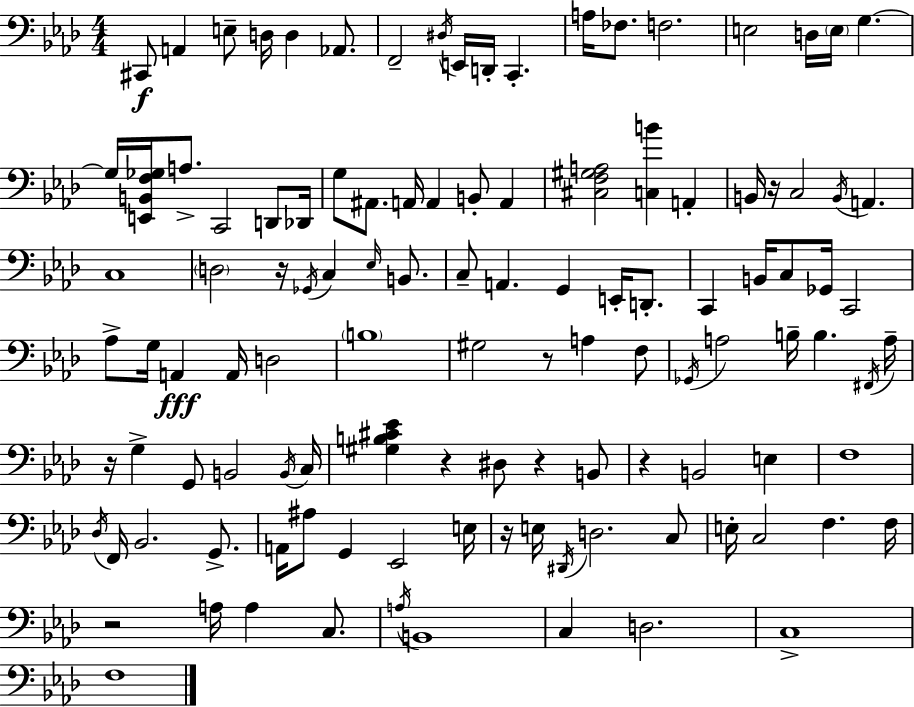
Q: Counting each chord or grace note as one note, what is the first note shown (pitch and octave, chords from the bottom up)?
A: C#2